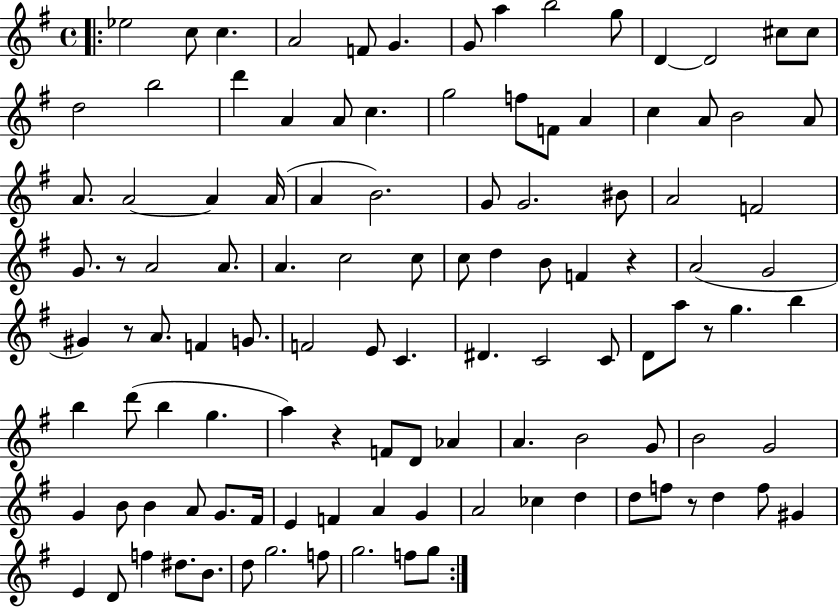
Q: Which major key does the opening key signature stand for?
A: G major